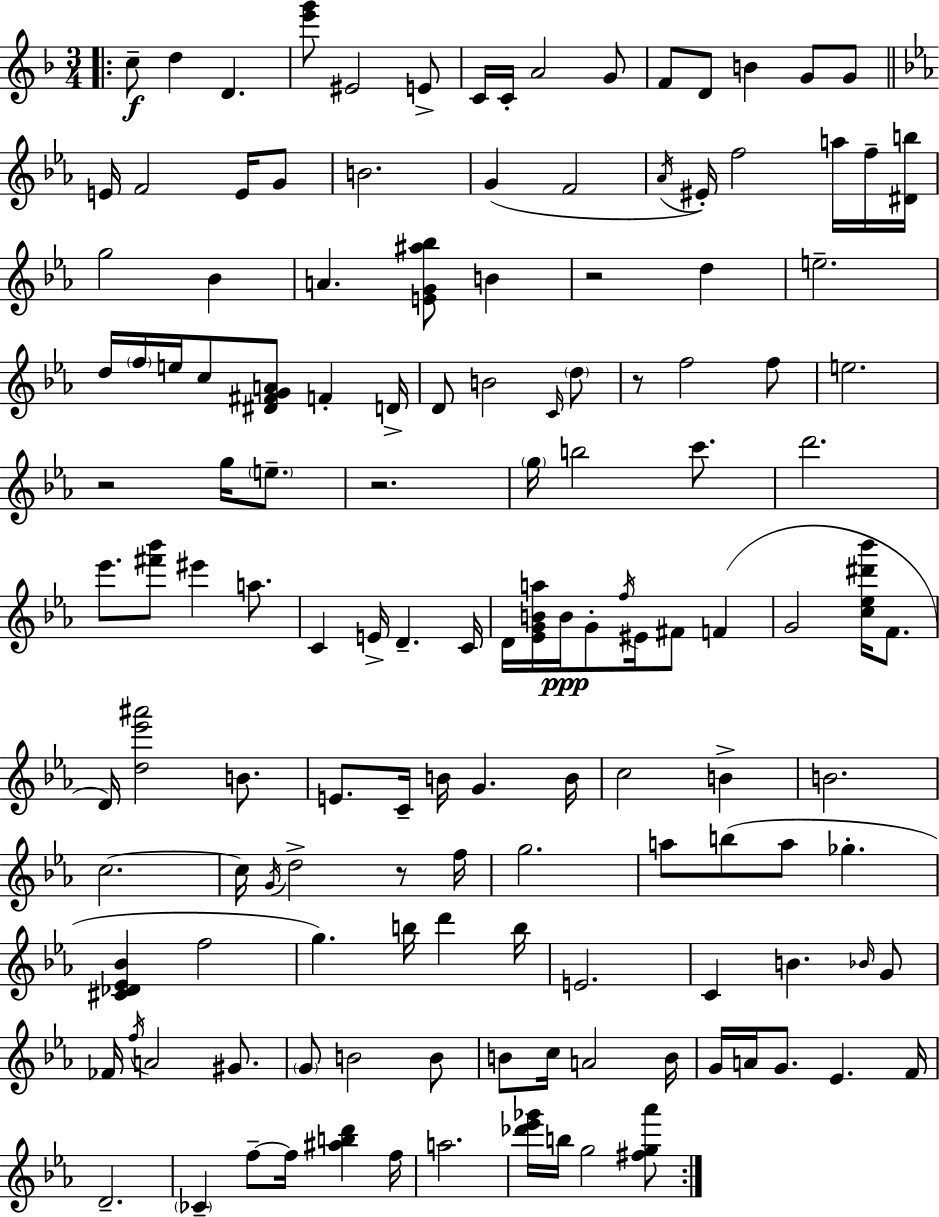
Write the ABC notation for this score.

X:1
T:
M:3/4
L:1/8
K:F
|: !f!!tenuto!c d2 D3 | [e'g'] ^E4 !accent!=E | C/2 .C/2 A4 G | F D =B2 G G ||
K:Cm
=E/2 F4 =E/2 G | =B6 | (G2 F4 | {/A/2} .^E/2) f4 =a/2 !tenuto!f/2 [^D=b]/2 |
g4 B2 | =A3 [=EG^ab] =B2 | z4 d2 | !tenuto!=e6 |
d/2 f/2 =e/2 c [^D^FG=A] .=F2 !accent!=D/2 | D =B4 {C/2} d | z f4 f | =e6 |
z4 g/2 !tenuto!=e3/2 | z6 | g/2 =b4 c'3/2 | d'6 |
e'3/2 [^f'b'] ^e'2 =a3/2 | C2 !accent!=E/2 !tenuto!D3 C/2 | D/2 [EG=B=a]/2 !ppp!=B/2 .G {/f/2} ^E/2 ^F (=F2 | G4 [ce^d'b']/2 F3/2 |
D/2) [de'^a']4 =B3/2 | =E3/2 !tenuto!C/2 =B/2 G3 =B/2 | c4 !accent!=B2 | =B6 |
c6- | c/2 {/G/2} !accent!d4 z f/2 | g6 | =a (=b =a ._g3 |
[^C_DEB]2 f4 | g3) =b/2 d'2 =b/2 | =E6 | C2 =B3 {_B/2} G |
_F/2 {/=f/2} =A4 ^G3/2 | G =B4 =B | =B c/2 =A4 =B/2 | G/2 =A/2 G3/2 E3 F/2 |
!tenuto!D6 | !tenuto!_C2 !tenuto!f- f/2 [^a=bd']2 f/2 | =a6 | [_d'e'_g']/2 =b/2 =g4 [^f=ga'] :|